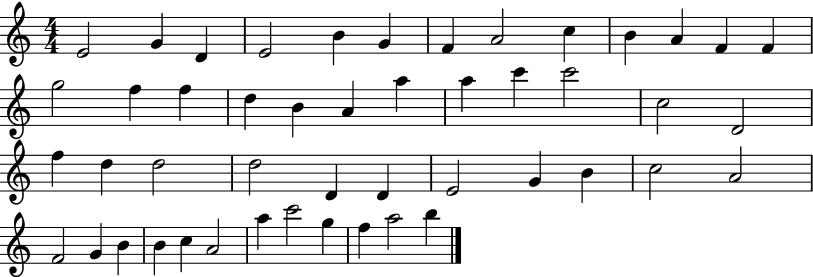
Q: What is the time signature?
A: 4/4